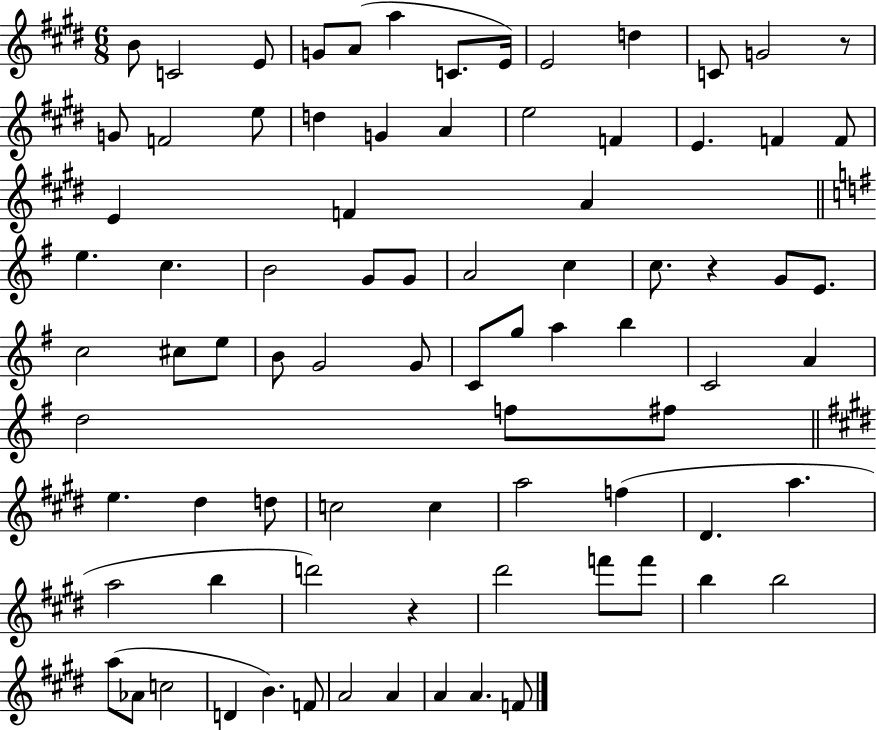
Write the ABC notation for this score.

X:1
T:
M:6/8
L:1/8
K:E
B =C4 E | =G (A a2 =C3/2 E/2) | E4 =d2 | =C =G4 z |
=G =F4 e | =d2 =G2 A2 | e4 =F2 | E3 =F2 =F |
E2 =F2 A2 ||
K:G
e3 c3 | B4 G G | A4 c2 | c3/2 z2 G E3/2 |
c4 ^c e | B G4 G | C g a2 b2 | C4 A2 |
d4 =f ^f ||
K:E
e3 d2 =d | =c4 =c2 | a4 (=f2 | D3 a3 |
a4 b2 | =d'4) z2 | d'4 =f' =f' | b2 b4 |
(a _A =c4 | =D2 B3) =F | A4 A2 | A2 A3 =F |]